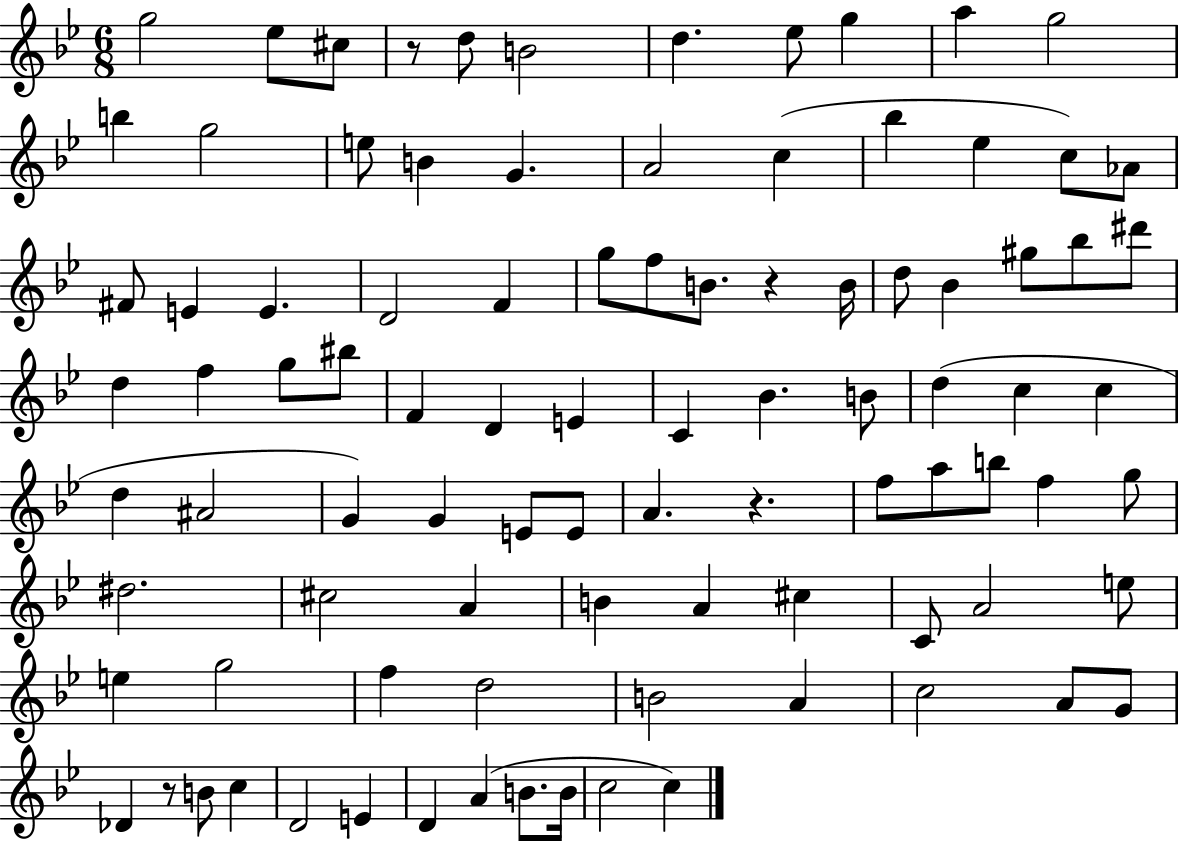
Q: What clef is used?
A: treble